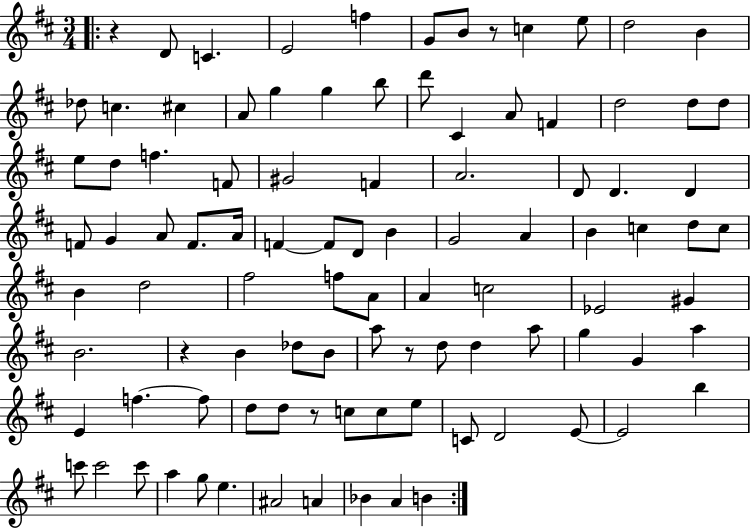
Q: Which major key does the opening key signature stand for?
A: D major